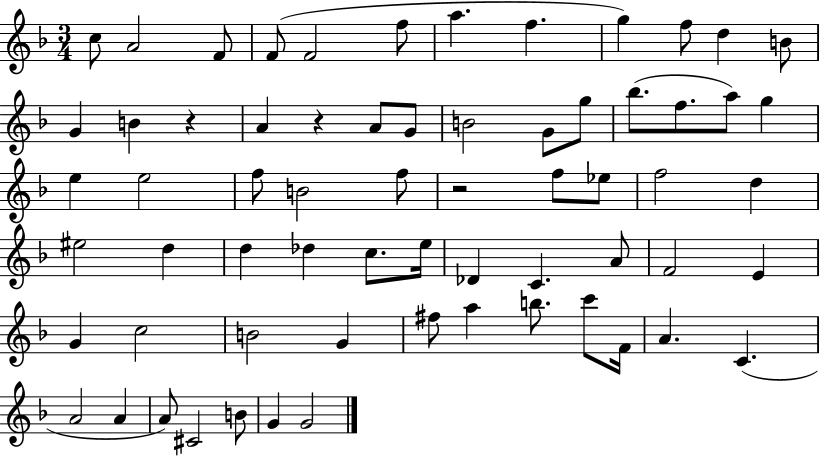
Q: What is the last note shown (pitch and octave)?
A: G4